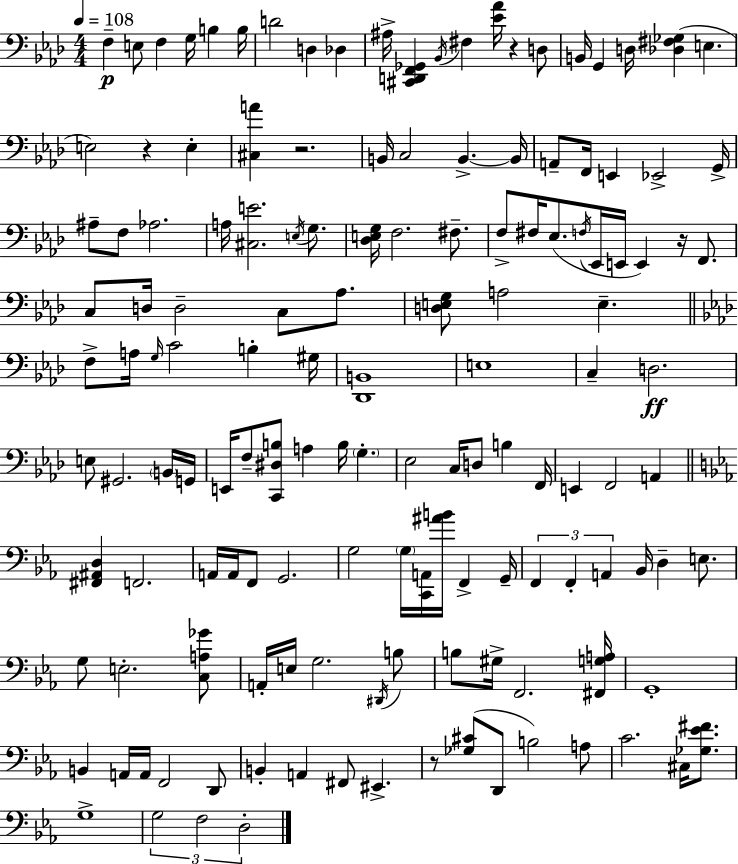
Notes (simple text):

F3/q E3/e F3/q G3/s B3/q B3/s D4/h D3/q Db3/q A#3/s [C#2,D2,F2,Gb2]/q {Bb2/s} F#3/q [Eb4,Ab4]/s R/q D3/e B2/s G2/q D3/s [Db3,F#3,Gb3]/q E3/q. E3/h R/q E3/q [C#3,A4]/q R/h. B2/s C3/h B2/q. B2/s A2/e F2/s E2/q Eb2/h G2/s A#3/e F3/e Ab3/h. A3/s [C#3,E4]/h. {E3/s} G3/e. [Db3,E3,G3]/s F3/h. F#3/e. F3/e F#3/s Eb3/e. {F3/s} Eb2/s E2/s E2/q R/s F2/e. C3/e D3/s D3/h C3/e Ab3/e. [D3,E3,G3]/e A3/h E3/q. F3/e A3/s {G3/s} C4/h B3/q G#3/s [Db2,B2]/w E3/w C3/q D3/h. E3/e G#2/h. B2/s G2/s E2/s F3/e [C2,D#3,B3]/e A3/q B3/s G3/q. Eb3/h C3/s D3/e B3/q F2/s E2/q F2/h A2/q [F#2,A#2,D3]/q F2/h. A2/s A2/s F2/e G2/h. G3/h G3/s [C2,A2]/s [A#4,B4]/s F2/q G2/s 3(F2/q F2/q A2/q) Bb2/s D3/q E3/e. G3/e E3/h. [C3,A3,Gb4]/e A2/s E3/s G3/h. {D#2/s} B3/e B3/e G#3/s F2/h. [F#2,G3,A3]/s G2/w B2/q A2/s A2/s F2/h D2/e B2/q A2/q F#2/e E#2/q. R/e [Gb3,C#4]/e D2/e B3/h A3/e C4/h. C#3/s [Gb3,Eb4,F#4]/e. G3/w 3(G3/h F3/h D3/h)